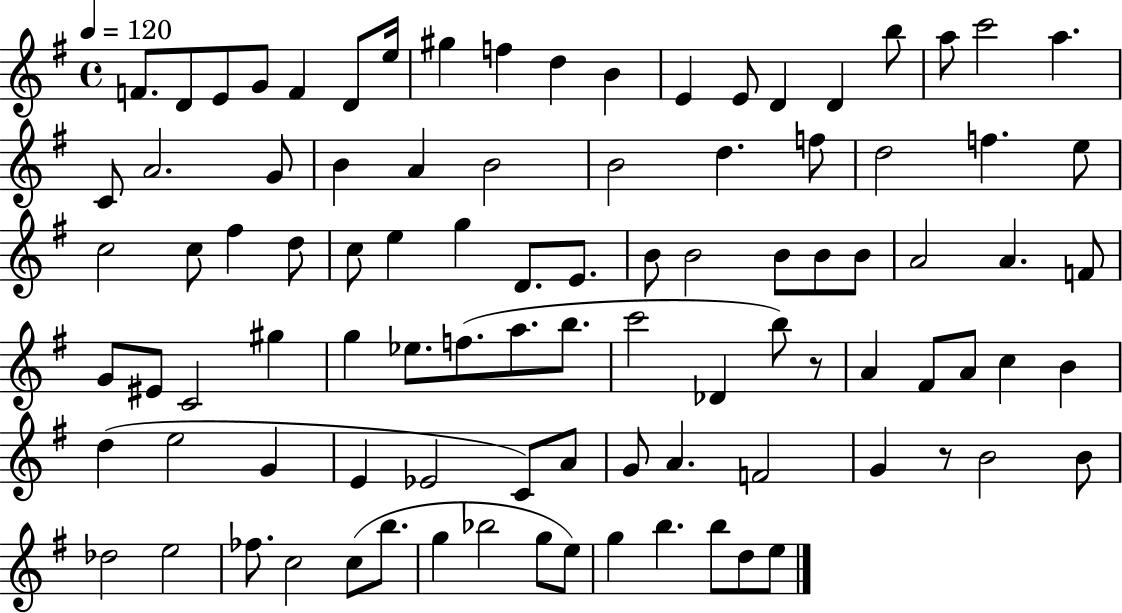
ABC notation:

X:1
T:
M:C
L:1/8
Q:1/4=120
K:G
=F3/2 D E G =F2 D e/2 | ^g2 =f2 d2 B2 | E2 E D2 D2 b | a c'4 a3 |
C A6 G | B2 A2 B4 | B4 d3 =f | d4 =f3 e |
c4 c f2 d | c e2 g2 D3/2 E3/2 | B B4 B B B | A4 A3 =F |
G ^E C4 ^g2 | g2 _e3/2 (=f3/2 a3/2 b3/2 | c'4 _D2 b) z | A2 F A c2 B2 |
(d2 e4 G2 | E2 _E4 C) A | G A3 =F4 | G2 z B4 B |
_d4 e4 | _f3/2 c4 (c b3/2 | g2 _b4 g e) | g2 b3 b d e |]